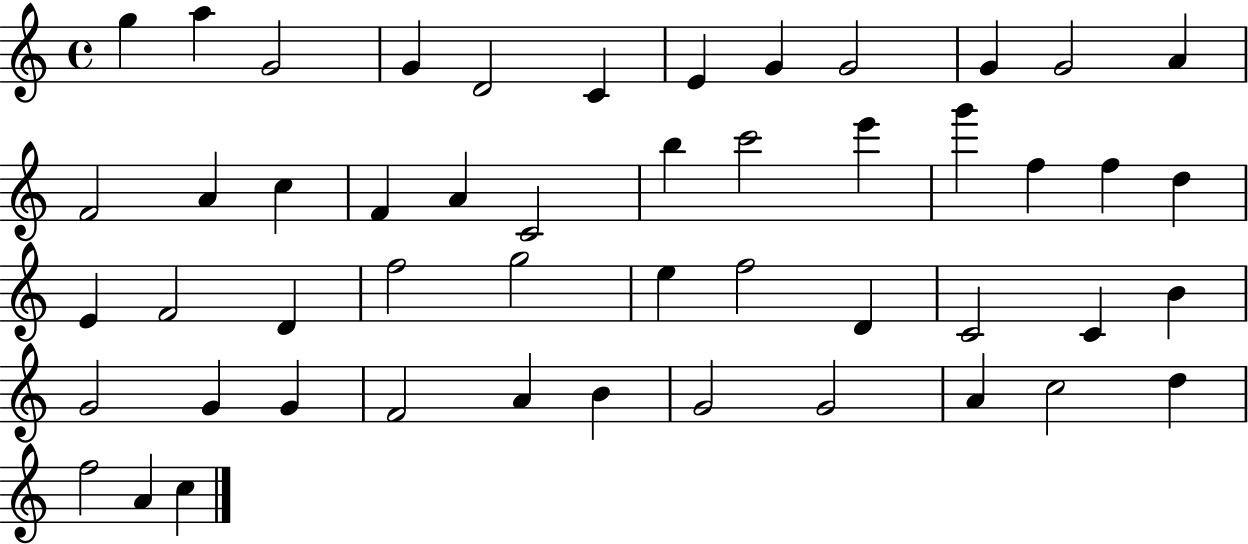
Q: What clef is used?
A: treble